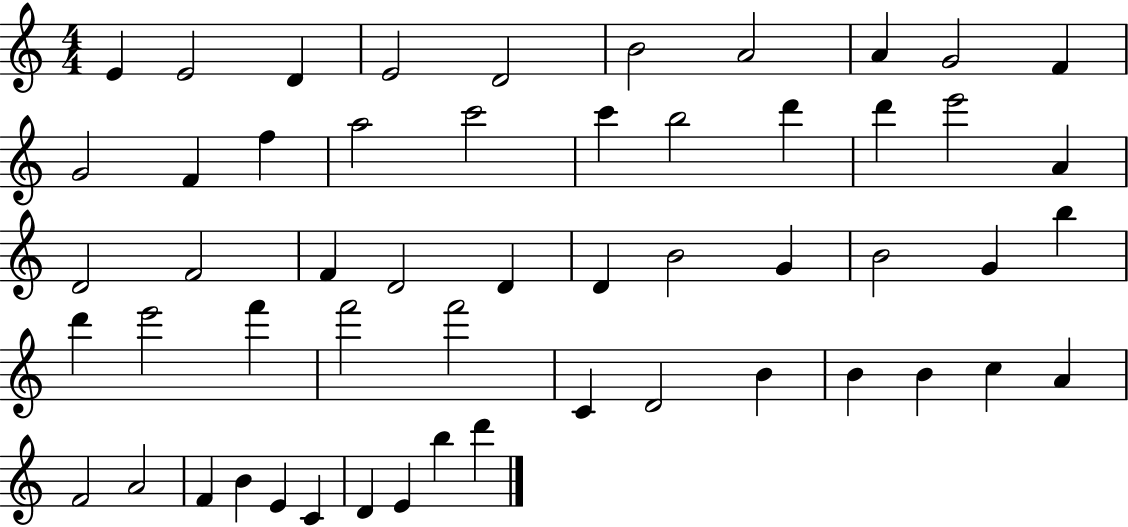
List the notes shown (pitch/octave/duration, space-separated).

E4/q E4/h D4/q E4/h D4/h B4/h A4/h A4/q G4/h F4/q G4/h F4/q F5/q A5/h C6/h C6/q B5/h D6/q D6/q E6/h A4/q D4/h F4/h F4/q D4/h D4/q D4/q B4/h G4/q B4/h G4/q B5/q D6/q E6/h F6/q F6/h F6/h C4/q D4/h B4/q B4/q B4/q C5/q A4/q F4/h A4/h F4/q B4/q E4/q C4/q D4/q E4/q B5/q D6/q